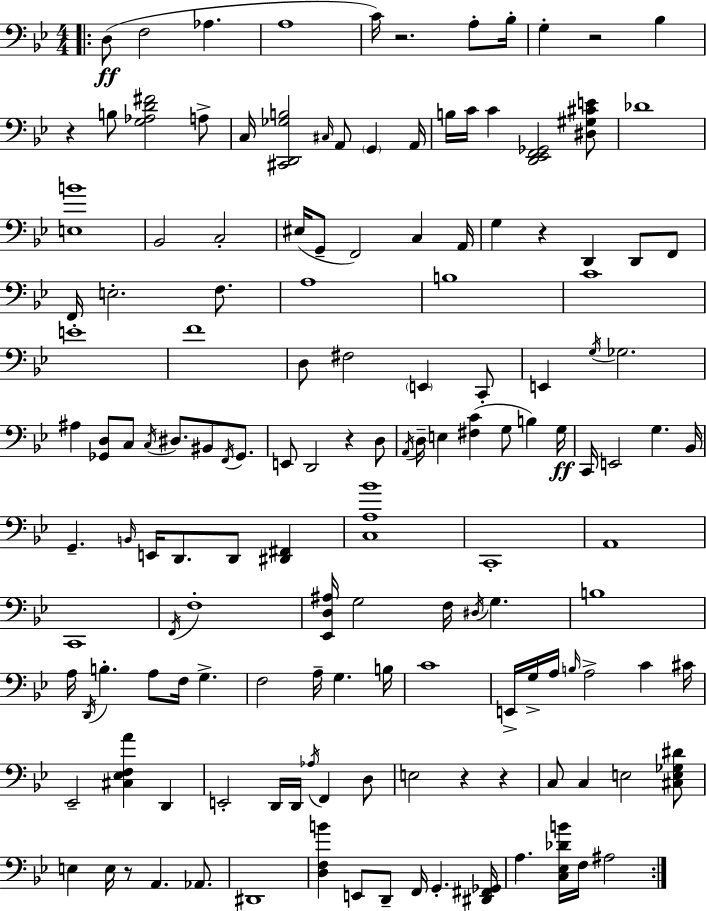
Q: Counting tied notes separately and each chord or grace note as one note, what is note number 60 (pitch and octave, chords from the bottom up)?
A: E2